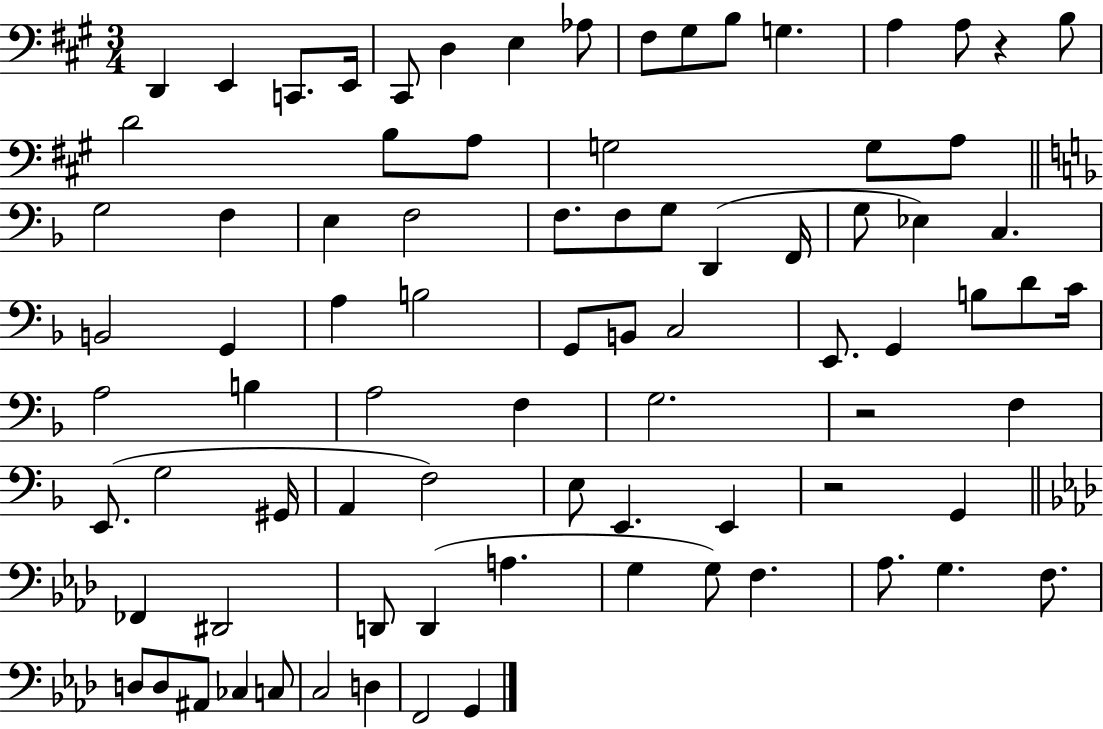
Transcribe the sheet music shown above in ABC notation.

X:1
T:
M:3/4
L:1/8
K:A clef=bass
D,,2 E,,2 =C,,3/2 E,,/2 | C,, D,2 E,2 _A, | F, G, B, =G,3 | A,2 A, z2 B, |
D4 B, A, | =G,4 =G, A, ||
K:F clef=bass
G,4 F,2 | E,2 F,4 | F,3/2 F, G, (D,,2 F,,/2 | G, _E,2) C,3 |
=B,,4 G,,2 | A,2 =B,4 | G,, =B,, C,4 | E,,3/2 G,,2 =B, D C/2 |
A,4 =B,2 | A,4 F,2 | G,6 | z4 F,2 |
(E,,3/2 G,4 ^G,,/2 | A,,2 F,4) | E, E,,3 E,,2 | z4 G,,2 ||
K:Fm clef=bass
_F,,2 ^D,,4 | =D,, (=D,,2 =A,3 | G,2 G,) F,3 | A,3/2 G,3 F,3/2 |
=D, =D, ^A,, _C,2 =C, | C,4 =D,2 | F,,4 G,,2 |]